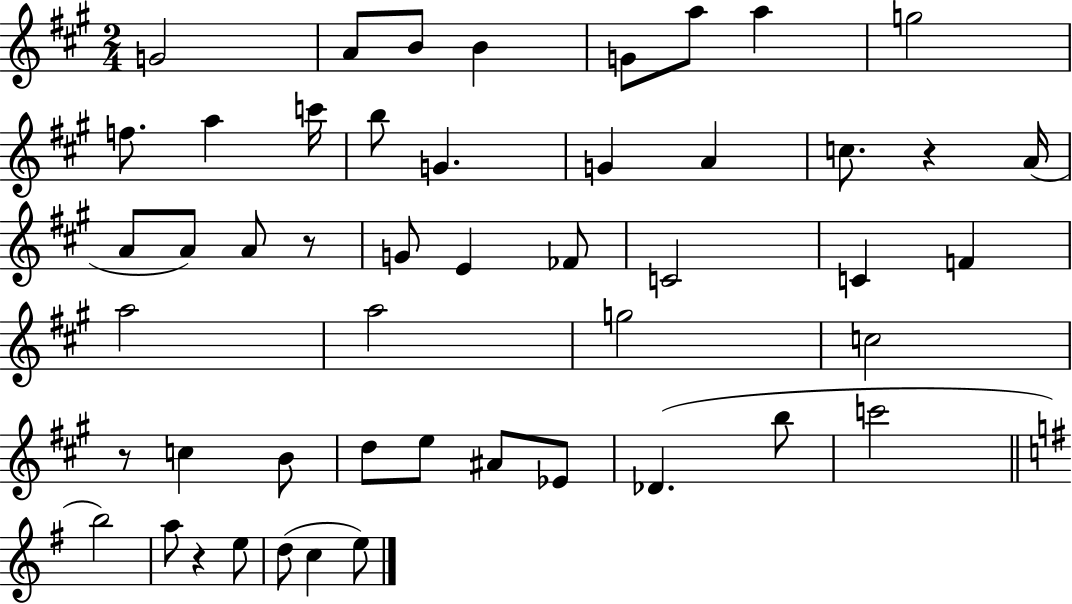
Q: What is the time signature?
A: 2/4